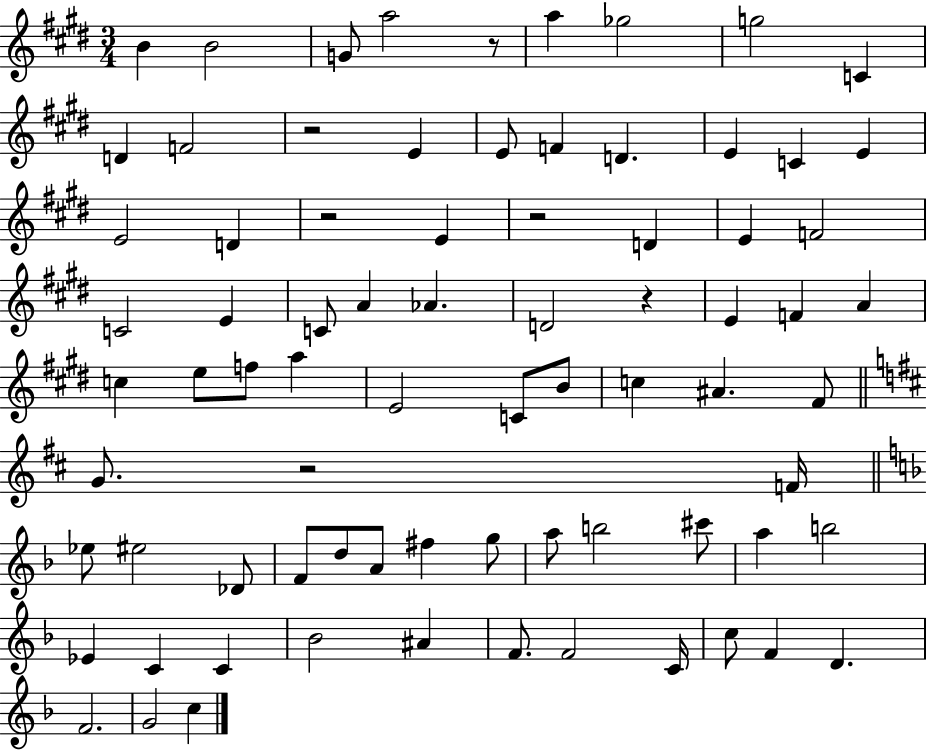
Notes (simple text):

B4/q B4/h G4/e A5/h R/e A5/q Gb5/h G5/h C4/q D4/q F4/h R/h E4/q E4/e F4/q D4/q. E4/q C4/q E4/q E4/h D4/q R/h E4/q R/h D4/q E4/q F4/h C4/h E4/q C4/e A4/q Ab4/q. D4/h R/q E4/q F4/q A4/q C5/q E5/e F5/e A5/q E4/h C4/e B4/e C5/q A#4/q. F#4/e G4/e. R/h F4/s Eb5/e E#5/h Db4/e F4/e D5/e A4/e F#5/q G5/e A5/e B5/h C#6/e A5/q B5/h Eb4/q C4/q C4/q Bb4/h A#4/q F4/e. F4/h C4/s C5/e F4/q D4/q. F4/h. G4/h C5/q